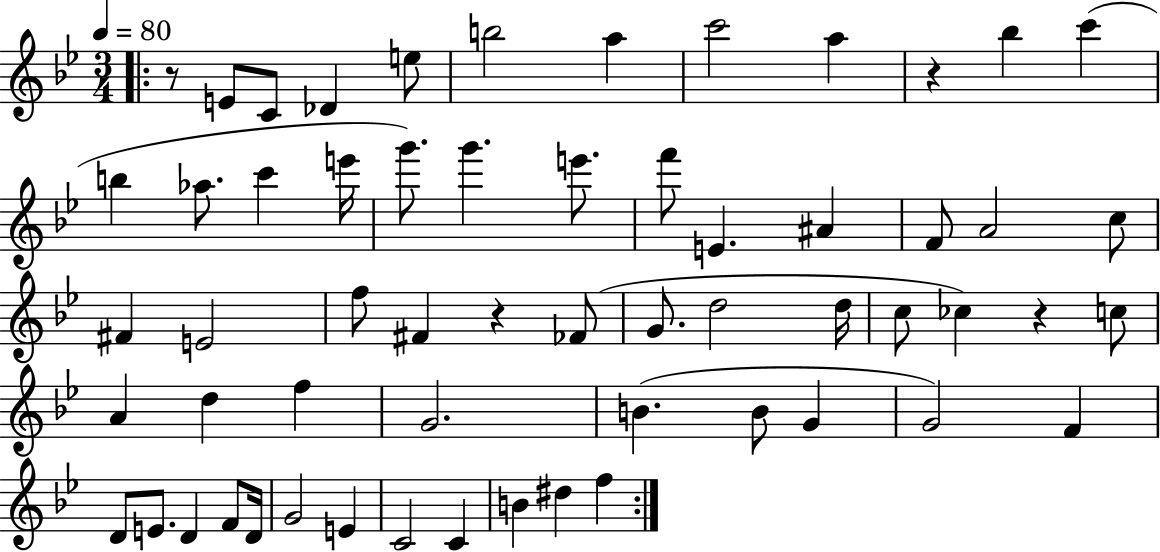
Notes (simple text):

R/e E4/e C4/e Db4/q E5/e B5/h A5/q C6/h A5/q R/q Bb5/q C6/q B5/q Ab5/e. C6/q E6/s G6/e. G6/q. E6/e. F6/e E4/q. A#4/q F4/e A4/h C5/e F#4/q E4/h F5/e F#4/q R/q Fb4/e G4/e. D5/h D5/s C5/e Cb5/q R/q C5/e A4/q D5/q F5/q G4/h. B4/q. B4/e G4/q G4/h F4/q D4/e E4/e. D4/q F4/e D4/s G4/h E4/q C4/h C4/q B4/q D#5/q F5/q